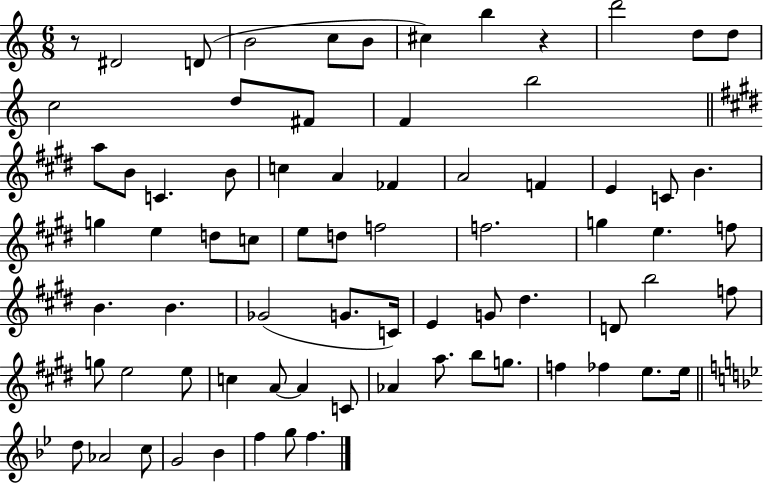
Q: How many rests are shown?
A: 2